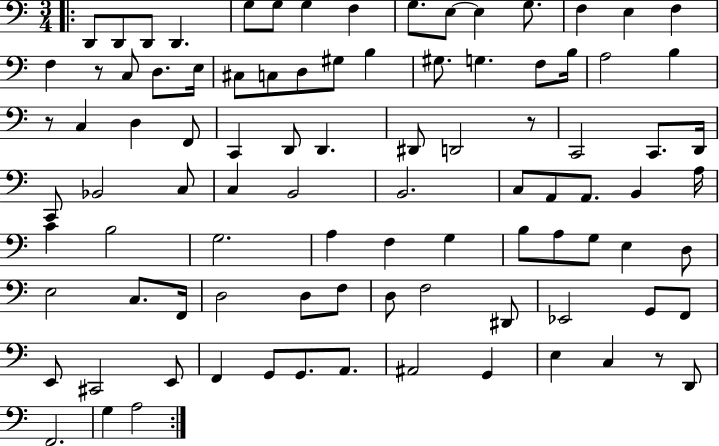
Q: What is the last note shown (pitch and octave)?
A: A3